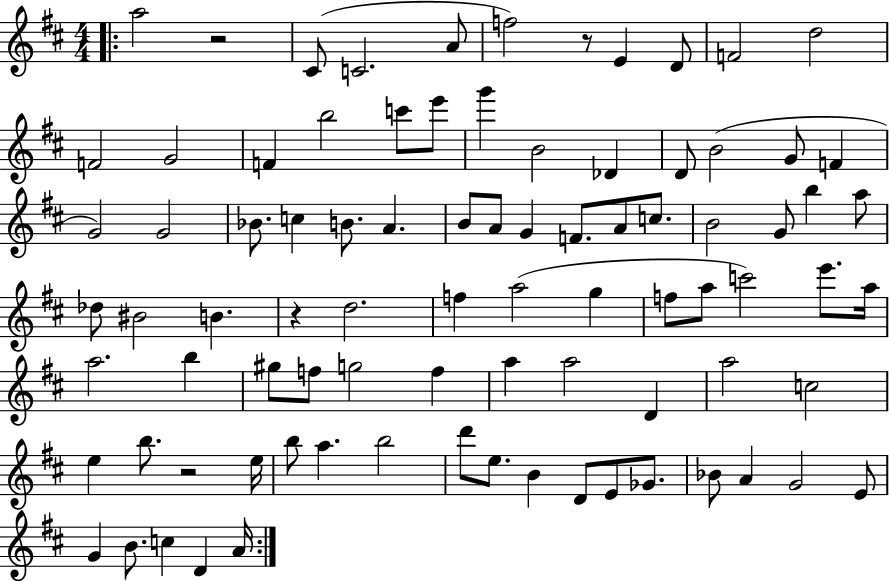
A5/h R/h C#4/e C4/h. A4/e F5/h R/e E4/q D4/e F4/h D5/h F4/h G4/h F4/q B5/h C6/e E6/e G6/q B4/h Db4/q D4/e B4/h G4/e F4/q G4/h G4/h Bb4/e. C5/q B4/e. A4/q. B4/e A4/e G4/q F4/e. A4/e C5/e. B4/h G4/e B5/q A5/e Db5/e B#4/h B4/q. R/q D5/h. F5/q A5/h G5/q F5/e A5/e C6/h E6/e. A5/s A5/h. B5/q G#5/e F5/e G5/h F5/q A5/q A5/h D4/q A5/h C5/h E5/q B5/e. R/h E5/s B5/e A5/q. B5/h D6/e E5/e. B4/q D4/e E4/e Gb4/e. Bb4/e A4/q G4/h E4/e G4/q B4/e. C5/q D4/q A4/s